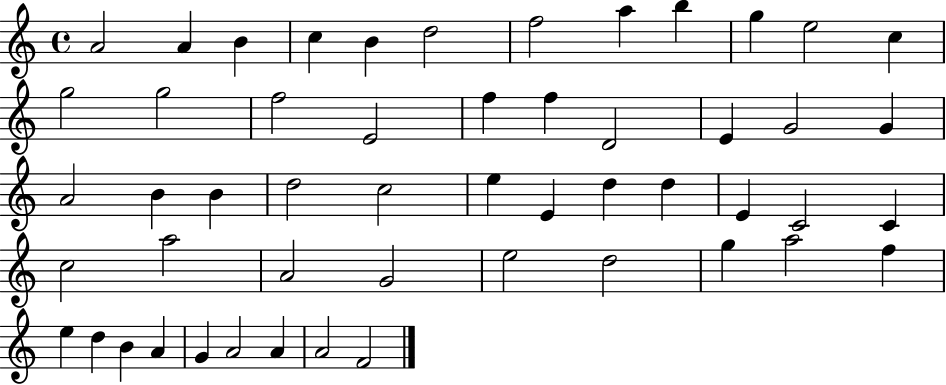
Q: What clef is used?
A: treble